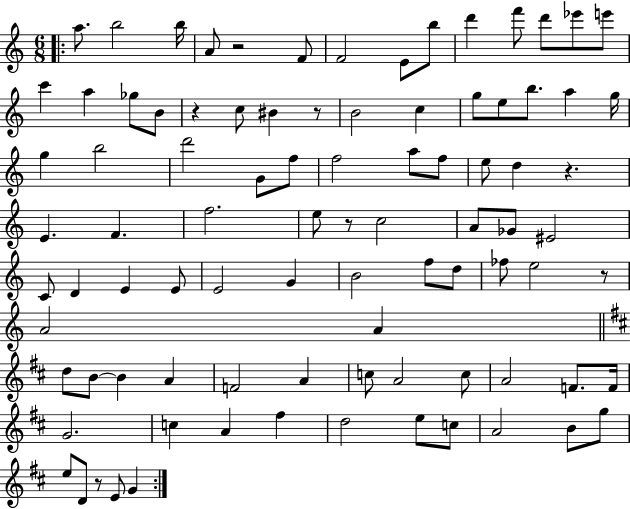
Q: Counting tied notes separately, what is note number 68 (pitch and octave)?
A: F4